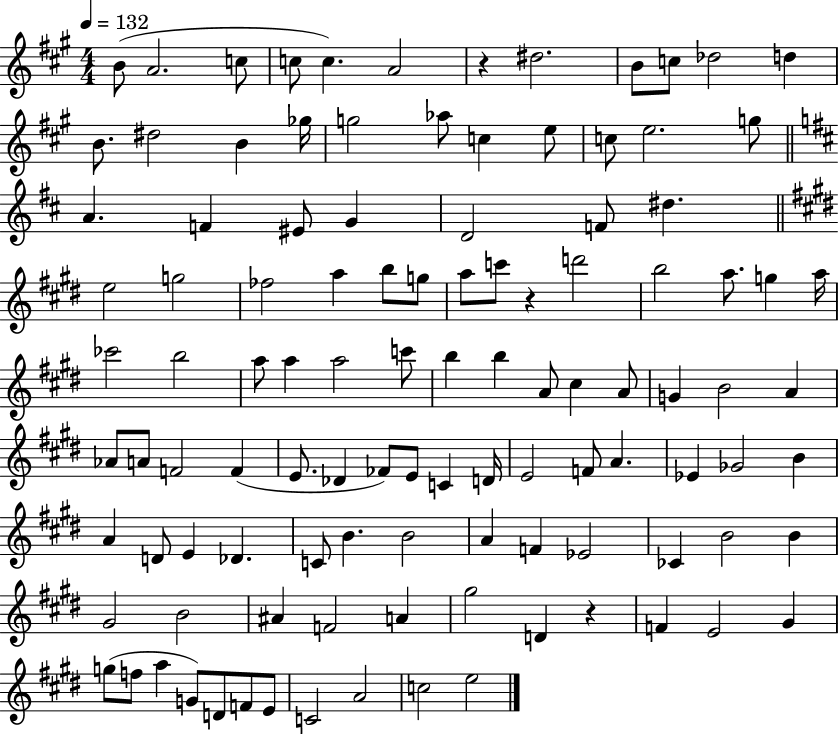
B4/e A4/h. C5/e C5/e C5/q. A4/h R/q D#5/h. B4/e C5/e Db5/h D5/q B4/e. D#5/h B4/q Gb5/s G5/h Ab5/e C5/q E5/e C5/e E5/h. G5/e A4/q. F4/q E#4/e G4/q D4/h F4/e D#5/q. E5/h G5/h Fb5/h A5/q B5/e G5/e A5/e C6/e R/q D6/h B5/h A5/e. G5/q A5/s Cb6/h B5/h A5/e A5/q A5/h C6/e B5/q B5/q A4/e C#5/q A4/e G4/q B4/h A4/q Ab4/e A4/e F4/h F4/q E4/e. Db4/q Fb4/e E4/e C4/q D4/s E4/h F4/e A4/q. Eb4/q Gb4/h B4/q A4/q D4/e E4/q Db4/q. C4/e B4/q. B4/h A4/q F4/q Eb4/h Cb4/q B4/h B4/q G#4/h B4/h A#4/q F4/h A4/q G#5/h D4/q R/q F4/q E4/h G#4/q G5/e F5/e A5/q G4/e D4/e F4/e E4/e C4/h A4/h C5/h E5/h